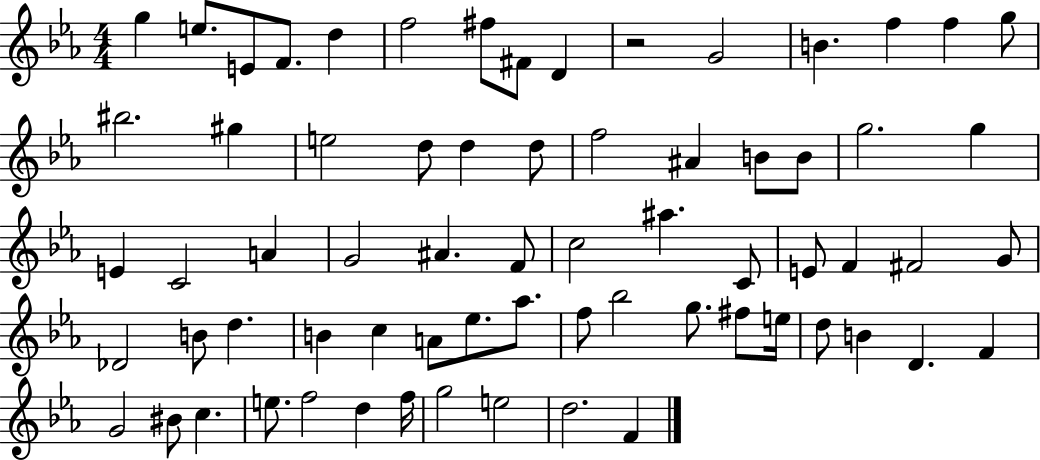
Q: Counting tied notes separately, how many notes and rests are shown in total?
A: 68